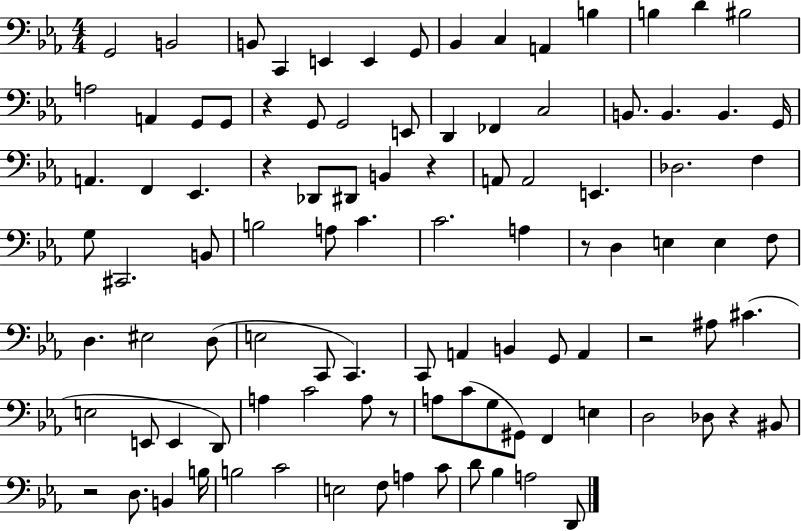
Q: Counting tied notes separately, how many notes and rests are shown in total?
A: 101